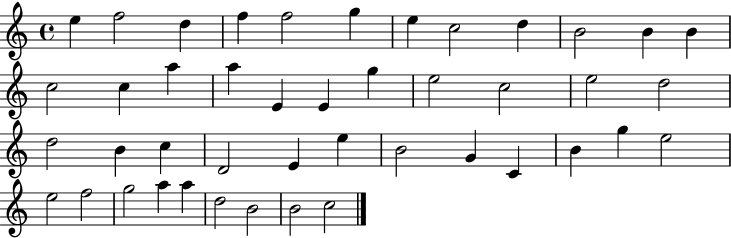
X:1
T:
M:C
L:1/8
K:C
e2 f4 d2 | f2 f4 g2 | e2 c4 d2 | B4 B2 B2 |
c4 c2 a2 | a2 E2 E2 g2 | e4 c4 | e4 d4 |
d4 B2 c2 | D4 E2 e2 | B4 G2 C2 | B2 g2 e4 |
e4 f4 | g4 a2 a2 | d4 B4 | B4 c4 |]